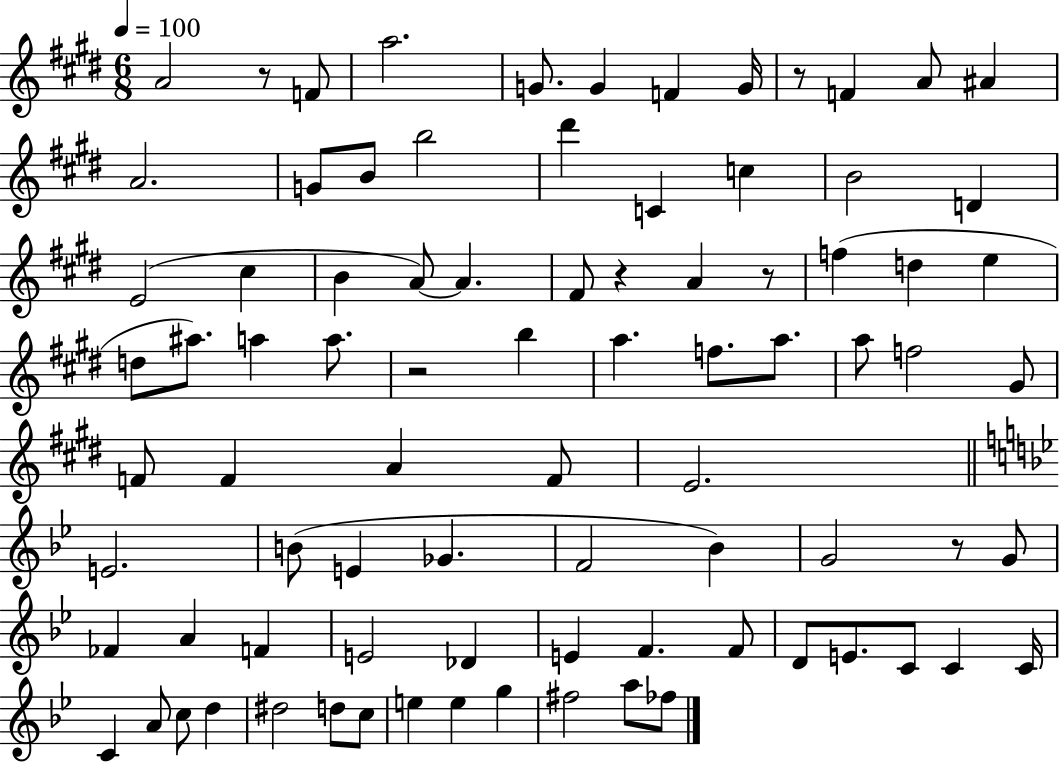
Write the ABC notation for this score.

X:1
T:
M:6/8
L:1/8
Q:1/4=100
K:E
A4 z =F | a6 | =G3/2 =G2 =F2 =G/2 | z =F2 A ^A2 |
A6 | =G B b4 | d'2 =C2 =c2 | B4 =D2 |
(E4 c2 | B2 A-) A3 | F z2 A2 z | (=f2 =d2 e2 |
=d ^a3/2) =a2 =a3/2 | z4 b2 | a3 =f3/2 a3/2 | a =f4 G |
=F =F2 A2 =F | E6 ||
K:Gm
=E6 | (=B =E2 _G3 | F4 B2) | G4 z G |
_F2 A2 =F2 | =E4 _D2 | =E2 F3 F | D =E3/2 C C2 C/2 |
C2 A c d2 | ^d4 =d c | =e2 =e2 g2 | ^f4 a _f |]